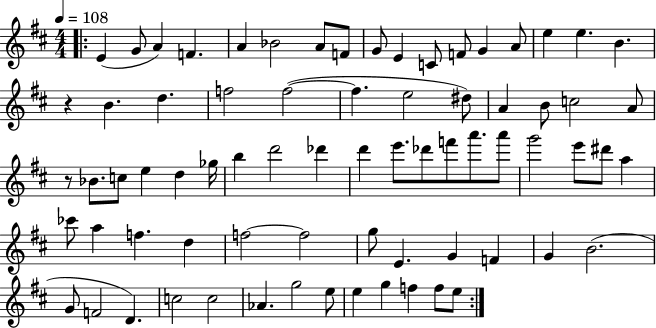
{
  \clef treble
  \numericTimeSignature
  \time 4/4
  \key d \major
  \tempo 4 = 108
  \repeat volta 2 { \bar ".|:" e'4( g'8 a'4) f'4. | a'4 bes'2 a'8 f'8 | g'8 e'4 c'8 f'8 g'4 a'8 | e''4 e''4. b'4. | \break r4 b'4. d''4. | f''2 f''2~( | f''4. e''2 dis''8) | a'4 b'8 c''2 a'8 | \break r8 bes'8. c''8 e''4 d''4 ges''16 | b''4 d'''2 des'''4 | d'''4 e'''8. des'''8 f'''8 a'''8. a'''8 | g'''2 e'''8 dis'''8 a''4 | \break ces'''8 a''4 f''4. d''4 | f''2~ f''2 | g''8 e'4. g'4 f'4 | g'4 b'2.( | \break g'8 f'2 d'4.) | c''2 c''2 | aes'4. g''2 e''8 | e''4 g''4 f''4 f''8 e''8 | \break }
}